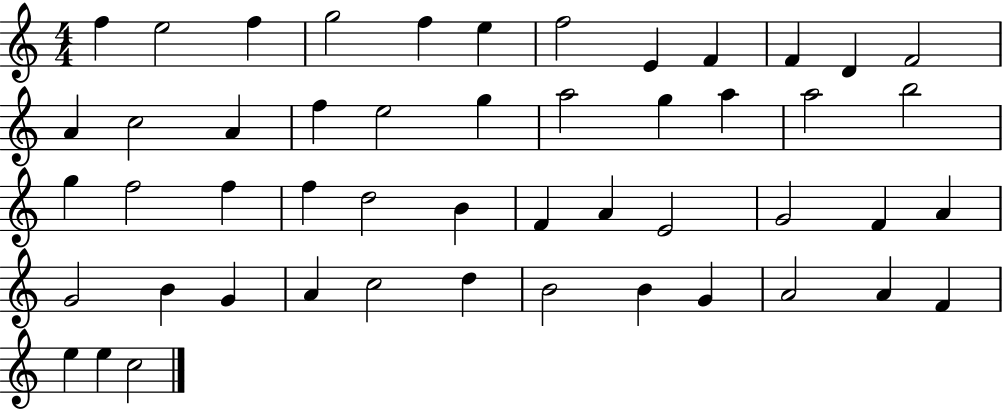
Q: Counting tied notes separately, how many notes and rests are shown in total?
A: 50